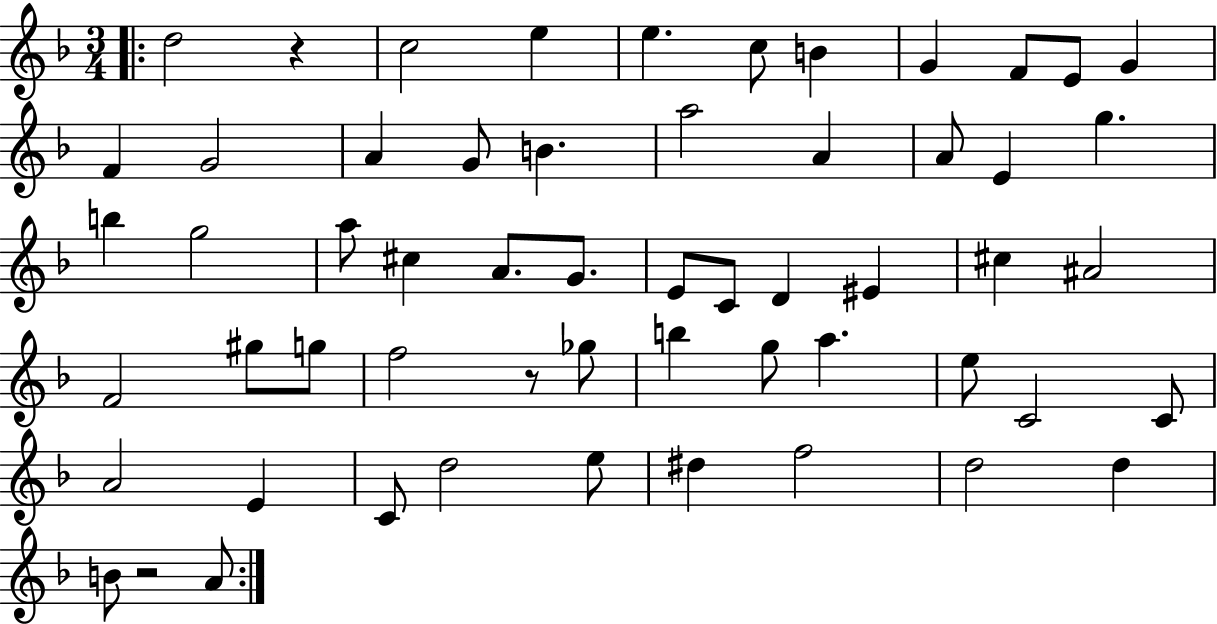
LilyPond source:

{
  \clef treble
  \numericTimeSignature
  \time 3/4
  \key f \major
  \repeat volta 2 { \bar ".|:" d''2 r4 | c''2 e''4 | e''4. c''8 b'4 | g'4 f'8 e'8 g'4 | \break f'4 g'2 | a'4 g'8 b'4. | a''2 a'4 | a'8 e'4 g''4. | \break b''4 g''2 | a''8 cis''4 a'8. g'8. | e'8 c'8 d'4 eis'4 | cis''4 ais'2 | \break f'2 gis''8 g''8 | f''2 r8 ges''8 | b''4 g''8 a''4. | e''8 c'2 c'8 | \break a'2 e'4 | c'8 d''2 e''8 | dis''4 f''2 | d''2 d''4 | \break b'8 r2 a'8 | }
}